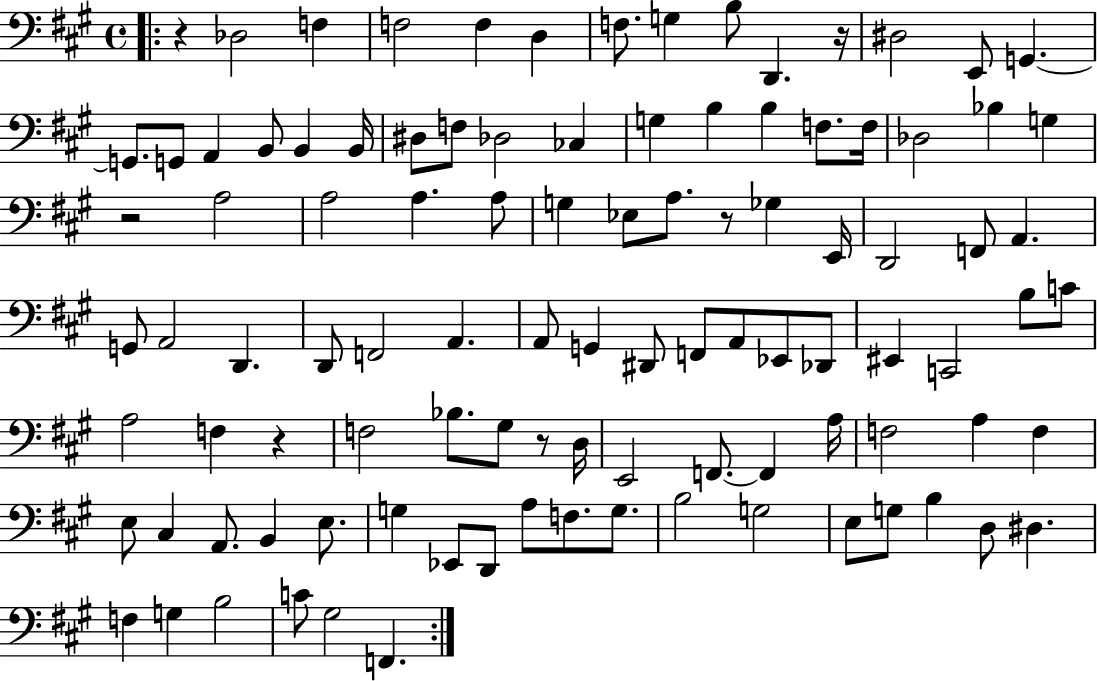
{
  \clef bass
  \time 4/4
  \defaultTimeSignature
  \key a \major
  \repeat volta 2 { \bar ".|:" r4 des2 f4 | f2 f4 d4 | f8. g4 b8 d,4. r16 | dis2 e,8 g,4.~ | \break g,8. g,8 a,4 b,8 b,4 b,16 | dis8 f8 des2 ces4 | g4 b4 b4 f8. f16 | des2 bes4 g4 | \break r2 a2 | a2 a4. a8 | g4 ees8 a8. r8 ges4 e,16 | d,2 f,8 a,4. | \break g,8 a,2 d,4. | d,8 f,2 a,4. | a,8 g,4 dis,8 f,8 a,8 ees,8 des,8 | eis,4 c,2 b8 c'8 | \break a2 f4 r4 | f2 bes8. gis8 r8 d16 | e,2 f,8.~ f,4 a16 | f2 a4 f4 | \break e8 cis4 a,8. b,4 e8. | g4 ees,8 d,8 a8 f8. g8. | b2 g2 | e8 g8 b4 d8 dis4. | \break f4 g4 b2 | c'8 gis2 f,4. | }
}